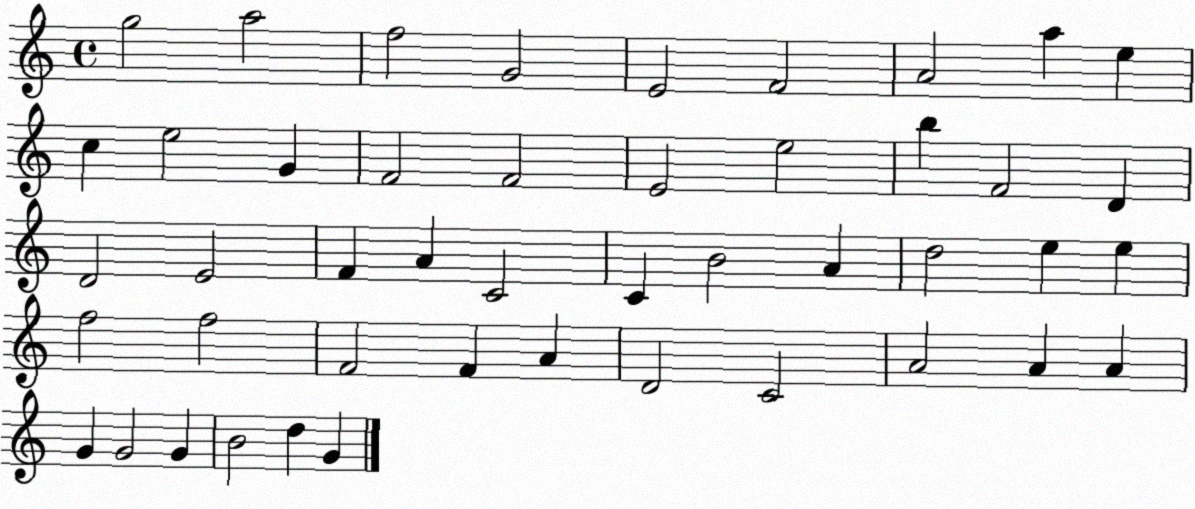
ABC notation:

X:1
T:
M:C
L:1/8
K:C
g4 a4 | f4 G4 | E4 F4 | A4 a2 e2 |
c2 e4 G2 | F4 F4 | E4 e4 | b2 F4 D2 |
D4 E4 | F2 A2 C4 | C2 B4 A2 | d4 e2 e2 |
f4 f4 | F4 F2 A2 | D4 C4 | A4 A2 A2 |
G2 G4 G2 | B4 d2 G2 |]